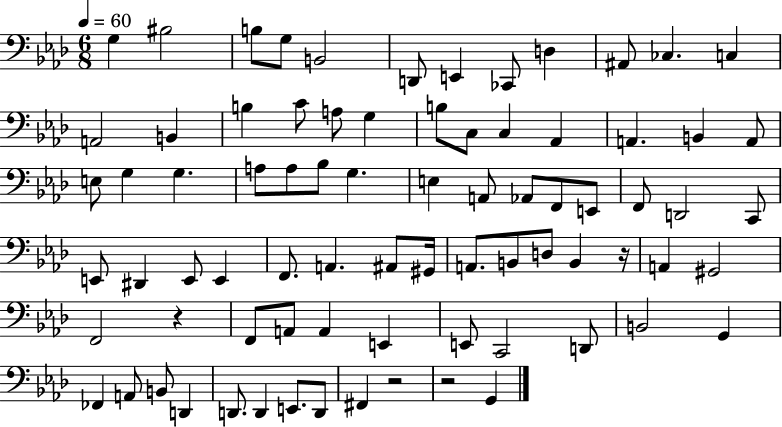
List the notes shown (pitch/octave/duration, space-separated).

G3/q B#3/h B3/e G3/e B2/h D2/e E2/q Cb2/e D3/q A#2/e Cb3/q. C3/q A2/h B2/q B3/q C4/e A3/e G3/q B3/e C3/e C3/q Ab2/q A2/q. B2/q A2/e E3/e G3/q G3/q. A3/e A3/e Bb3/e G3/q. E3/q A2/e Ab2/e F2/e E2/e F2/e D2/h C2/e E2/e D#2/q E2/e E2/q F2/e. A2/q. A#2/e G#2/s A2/e. B2/e D3/e B2/q R/s A2/q G#2/h F2/h R/q F2/e A2/e A2/q E2/q E2/e C2/h D2/e B2/h G2/q Fb2/q A2/e B2/e D2/q D2/e. D2/q E2/e. D2/e F#2/q R/h R/h G2/q